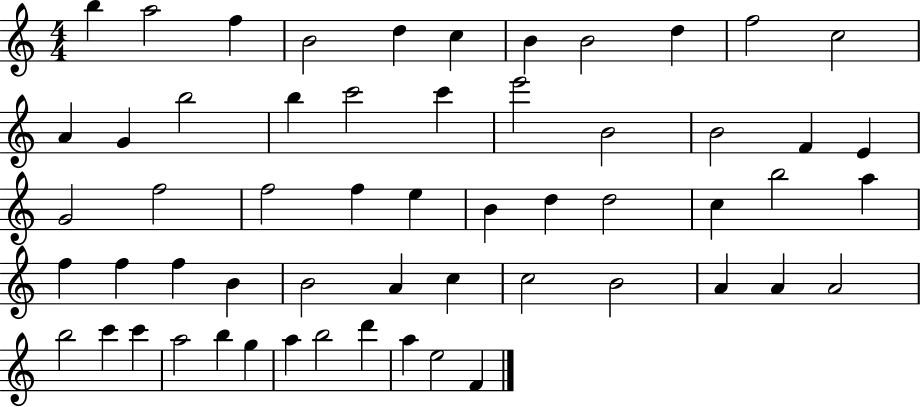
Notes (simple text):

B5/q A5/h F5/q B4/h D5/q C5/q B4/q B4/h D5/q F5/h C5/h A4/q G4/q B5/h B5/q C6/h C6/q E6/h B4/h B4/h F4/q E4/q G4/h F5/h F5/h F5/q E5/q B4/q D5/q D5/h C5/q B5/h A5/q F5/q F5/q F5/q B4/q B4/h A4/q C5/q C5/h B4/h A4/q A4/q A4/h B5/h C6/q C6/q A5/h B5/q G5/q A5/q B5/h D6/q A5/q E5/h F4/q